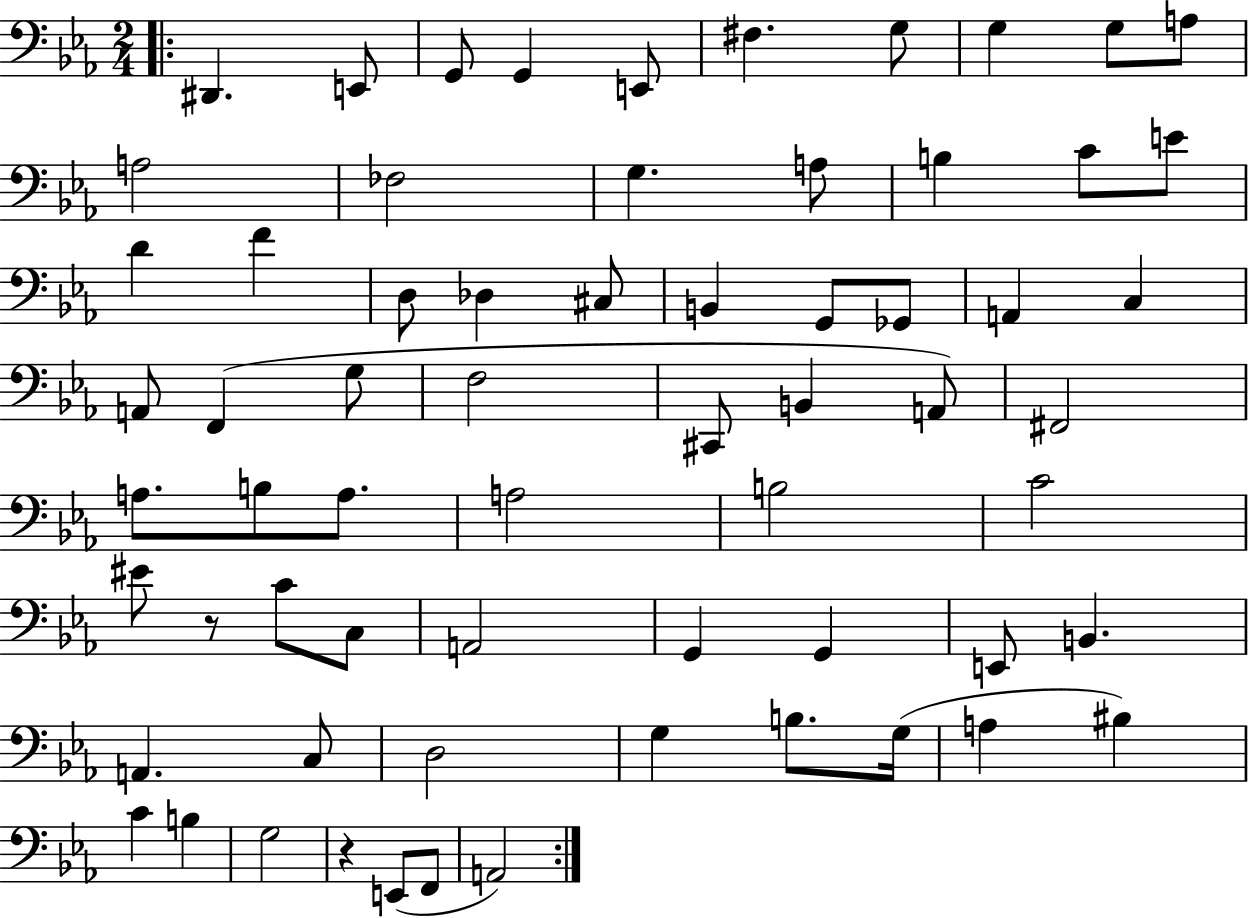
X:1
T:
M:2/4
L:1/8
K:Eb clef=bass
|: ^D,,3 =E,, | G,, G,,2 =E,, | ^F,3 G, | G,2 G, =A, |
=A,4 | _F,4 | G,3 =A, | =B,2 C =E |
D2 F2 | D, _D,2 ^C, | =B,,2 G,, _G,, | =A,,2 C,2 |
=A,, (F,,2 G, | F,4 | ^C,, =B,,2 =A,,) | ^F,,4 |
=A,3/2 =B, =A,3/2 | =A,4 | =B,4 | C4 |
^E z C C, | =A,,4 | G,,2 G,,2 | =E,, =B,,3 |
=A,,3 C, | D,4 | G,2 =B,3/2 (G,/2 | =A,2 ^B,2) |
C2 =B,2 | G,4 | z2 (=E,, F,, | =A,,4) :|